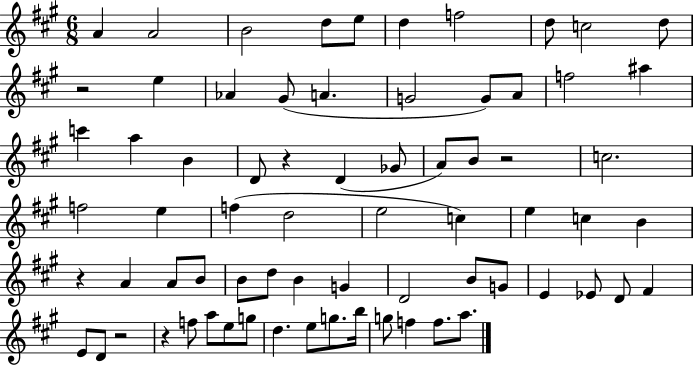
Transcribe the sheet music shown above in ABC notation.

X:1
T:
M:6/8
L:1/8
K:A
A2 A4 | B4 d e | d2 =f4 | d =c4 d |
z4 e2 | _A2 (G =A3 | =G4 =G) A | =f4 ^a2 |
=c'2 a2 B2 | D z2 (D2 _G | A) B z4 | =c6 |
=f4 e2 | (=f2 d4 | e4 =c2) | e2 =c2 B2 |
z2 A2 A B | B d B2 =G2 | D4 B =G | E2 _E D F2 |
E D z4 | z2 =f a e =g | d3 e =g3/2 b/2 | =g =f2 =f3/2 a3/2 |]